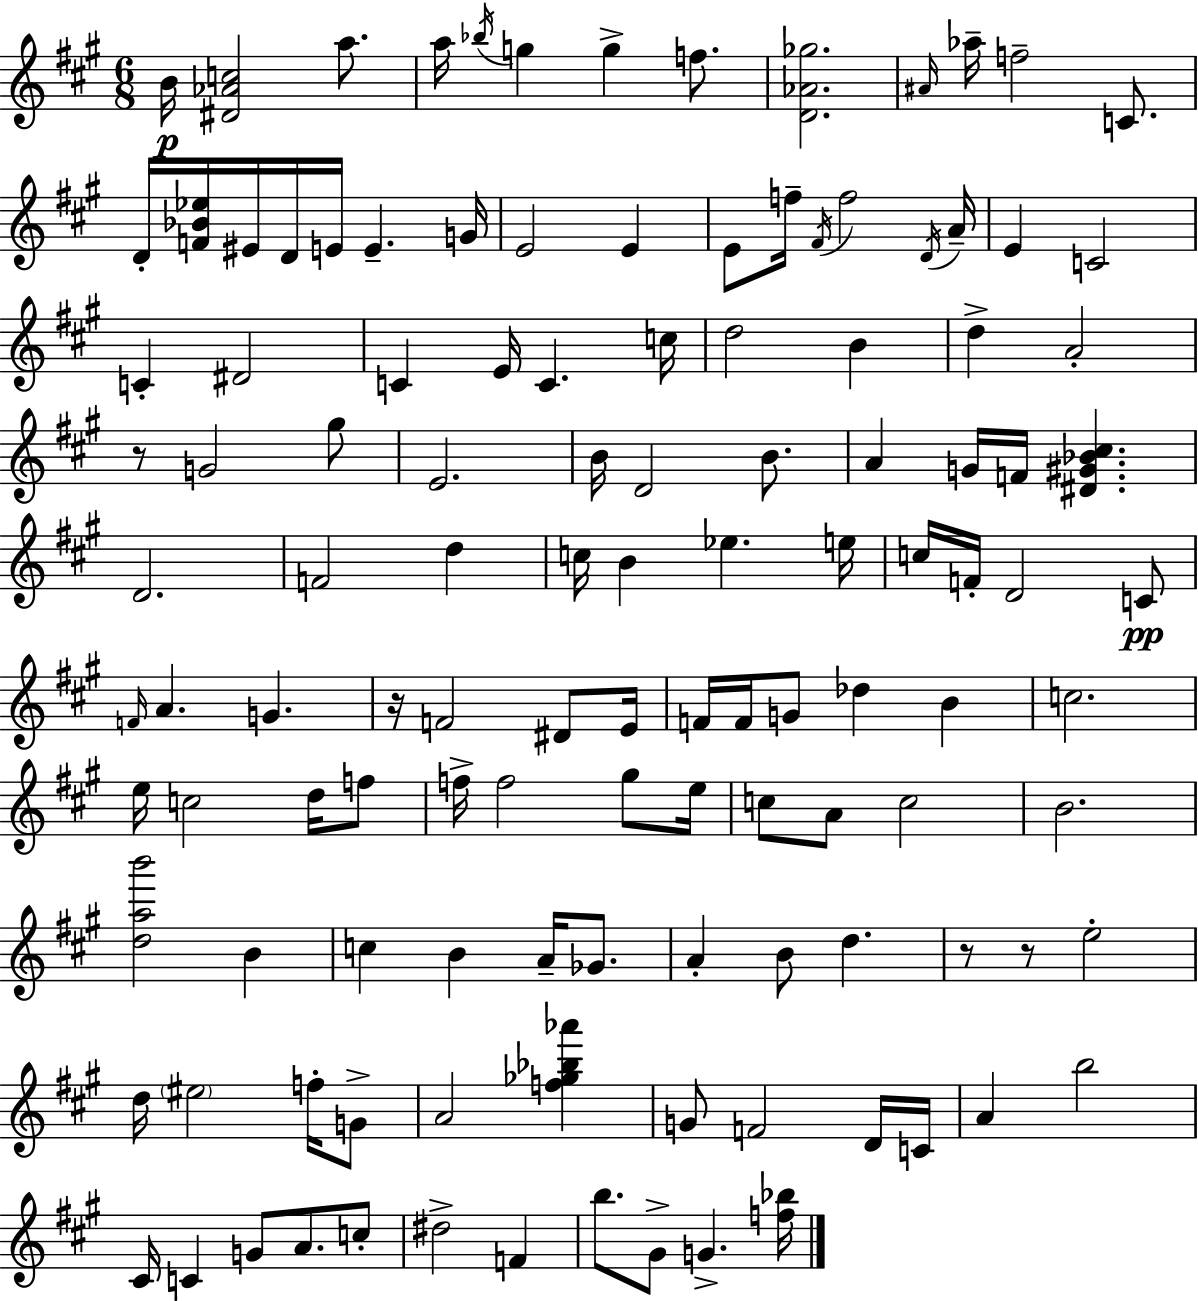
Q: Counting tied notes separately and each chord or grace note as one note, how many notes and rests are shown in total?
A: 122